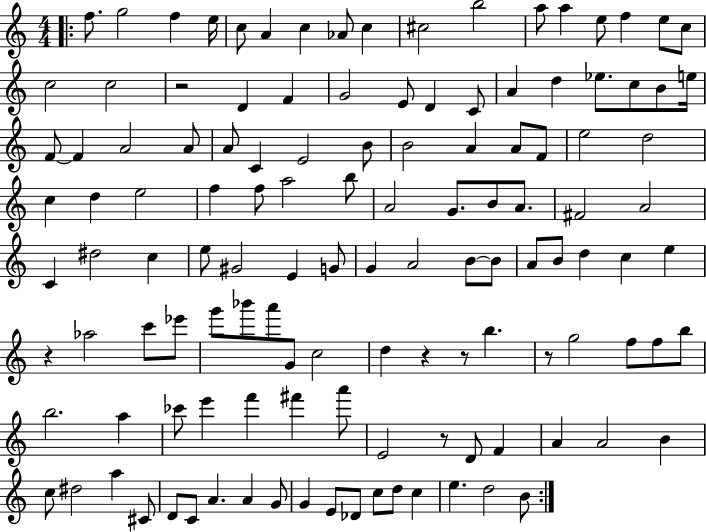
F5/e. G5/h F5/q E5/s C5/e A4/q C5/q Ab4/e C5/q C#5/h B5/h A5/e A5/q E5/e F5/q E5/e C5/e C5/h C5/h R/h D4/q F4/q G4/h E4/e D4/q C4/e A4/q D5/q Eb5/e. C5/e B4/e E5/s F4/e F4/q A4/h A4/e A4/e C4/q E4/h B4/e B4/h A4/q A4/e F4/e E5/h D5/h C5/q D5/q E5/h F5/q F5/e A5/h B5/e A4/h G4/e. B4/e A4/e. F#4/h A4/h C4/q D#5/h C5/q E5/e G#4/h E4/q G4/e G4/q A4/h B4/e B4/e A4/e B4/e D5/q C5/q E5/q R/q Ab5/h C6/e Eb6/e G6/e Bb6/e A6/e G4/e C5/h D5/q R/q R/e B5/q. R/e G5/h F5/e F5/e B5/e B5/h. A5/q Cb6/e E6/q F6/q F#6/q A6/e E4/h R/e D4/e F4/q A4/q A4/h B4/q C5/e D#5/h A5/q C#4/e D4/e C4/e A4/q. A4/q G4/e G4/q E4/e Db4/e C5/e D5/e C5/q E5/q. D5/h B4/e